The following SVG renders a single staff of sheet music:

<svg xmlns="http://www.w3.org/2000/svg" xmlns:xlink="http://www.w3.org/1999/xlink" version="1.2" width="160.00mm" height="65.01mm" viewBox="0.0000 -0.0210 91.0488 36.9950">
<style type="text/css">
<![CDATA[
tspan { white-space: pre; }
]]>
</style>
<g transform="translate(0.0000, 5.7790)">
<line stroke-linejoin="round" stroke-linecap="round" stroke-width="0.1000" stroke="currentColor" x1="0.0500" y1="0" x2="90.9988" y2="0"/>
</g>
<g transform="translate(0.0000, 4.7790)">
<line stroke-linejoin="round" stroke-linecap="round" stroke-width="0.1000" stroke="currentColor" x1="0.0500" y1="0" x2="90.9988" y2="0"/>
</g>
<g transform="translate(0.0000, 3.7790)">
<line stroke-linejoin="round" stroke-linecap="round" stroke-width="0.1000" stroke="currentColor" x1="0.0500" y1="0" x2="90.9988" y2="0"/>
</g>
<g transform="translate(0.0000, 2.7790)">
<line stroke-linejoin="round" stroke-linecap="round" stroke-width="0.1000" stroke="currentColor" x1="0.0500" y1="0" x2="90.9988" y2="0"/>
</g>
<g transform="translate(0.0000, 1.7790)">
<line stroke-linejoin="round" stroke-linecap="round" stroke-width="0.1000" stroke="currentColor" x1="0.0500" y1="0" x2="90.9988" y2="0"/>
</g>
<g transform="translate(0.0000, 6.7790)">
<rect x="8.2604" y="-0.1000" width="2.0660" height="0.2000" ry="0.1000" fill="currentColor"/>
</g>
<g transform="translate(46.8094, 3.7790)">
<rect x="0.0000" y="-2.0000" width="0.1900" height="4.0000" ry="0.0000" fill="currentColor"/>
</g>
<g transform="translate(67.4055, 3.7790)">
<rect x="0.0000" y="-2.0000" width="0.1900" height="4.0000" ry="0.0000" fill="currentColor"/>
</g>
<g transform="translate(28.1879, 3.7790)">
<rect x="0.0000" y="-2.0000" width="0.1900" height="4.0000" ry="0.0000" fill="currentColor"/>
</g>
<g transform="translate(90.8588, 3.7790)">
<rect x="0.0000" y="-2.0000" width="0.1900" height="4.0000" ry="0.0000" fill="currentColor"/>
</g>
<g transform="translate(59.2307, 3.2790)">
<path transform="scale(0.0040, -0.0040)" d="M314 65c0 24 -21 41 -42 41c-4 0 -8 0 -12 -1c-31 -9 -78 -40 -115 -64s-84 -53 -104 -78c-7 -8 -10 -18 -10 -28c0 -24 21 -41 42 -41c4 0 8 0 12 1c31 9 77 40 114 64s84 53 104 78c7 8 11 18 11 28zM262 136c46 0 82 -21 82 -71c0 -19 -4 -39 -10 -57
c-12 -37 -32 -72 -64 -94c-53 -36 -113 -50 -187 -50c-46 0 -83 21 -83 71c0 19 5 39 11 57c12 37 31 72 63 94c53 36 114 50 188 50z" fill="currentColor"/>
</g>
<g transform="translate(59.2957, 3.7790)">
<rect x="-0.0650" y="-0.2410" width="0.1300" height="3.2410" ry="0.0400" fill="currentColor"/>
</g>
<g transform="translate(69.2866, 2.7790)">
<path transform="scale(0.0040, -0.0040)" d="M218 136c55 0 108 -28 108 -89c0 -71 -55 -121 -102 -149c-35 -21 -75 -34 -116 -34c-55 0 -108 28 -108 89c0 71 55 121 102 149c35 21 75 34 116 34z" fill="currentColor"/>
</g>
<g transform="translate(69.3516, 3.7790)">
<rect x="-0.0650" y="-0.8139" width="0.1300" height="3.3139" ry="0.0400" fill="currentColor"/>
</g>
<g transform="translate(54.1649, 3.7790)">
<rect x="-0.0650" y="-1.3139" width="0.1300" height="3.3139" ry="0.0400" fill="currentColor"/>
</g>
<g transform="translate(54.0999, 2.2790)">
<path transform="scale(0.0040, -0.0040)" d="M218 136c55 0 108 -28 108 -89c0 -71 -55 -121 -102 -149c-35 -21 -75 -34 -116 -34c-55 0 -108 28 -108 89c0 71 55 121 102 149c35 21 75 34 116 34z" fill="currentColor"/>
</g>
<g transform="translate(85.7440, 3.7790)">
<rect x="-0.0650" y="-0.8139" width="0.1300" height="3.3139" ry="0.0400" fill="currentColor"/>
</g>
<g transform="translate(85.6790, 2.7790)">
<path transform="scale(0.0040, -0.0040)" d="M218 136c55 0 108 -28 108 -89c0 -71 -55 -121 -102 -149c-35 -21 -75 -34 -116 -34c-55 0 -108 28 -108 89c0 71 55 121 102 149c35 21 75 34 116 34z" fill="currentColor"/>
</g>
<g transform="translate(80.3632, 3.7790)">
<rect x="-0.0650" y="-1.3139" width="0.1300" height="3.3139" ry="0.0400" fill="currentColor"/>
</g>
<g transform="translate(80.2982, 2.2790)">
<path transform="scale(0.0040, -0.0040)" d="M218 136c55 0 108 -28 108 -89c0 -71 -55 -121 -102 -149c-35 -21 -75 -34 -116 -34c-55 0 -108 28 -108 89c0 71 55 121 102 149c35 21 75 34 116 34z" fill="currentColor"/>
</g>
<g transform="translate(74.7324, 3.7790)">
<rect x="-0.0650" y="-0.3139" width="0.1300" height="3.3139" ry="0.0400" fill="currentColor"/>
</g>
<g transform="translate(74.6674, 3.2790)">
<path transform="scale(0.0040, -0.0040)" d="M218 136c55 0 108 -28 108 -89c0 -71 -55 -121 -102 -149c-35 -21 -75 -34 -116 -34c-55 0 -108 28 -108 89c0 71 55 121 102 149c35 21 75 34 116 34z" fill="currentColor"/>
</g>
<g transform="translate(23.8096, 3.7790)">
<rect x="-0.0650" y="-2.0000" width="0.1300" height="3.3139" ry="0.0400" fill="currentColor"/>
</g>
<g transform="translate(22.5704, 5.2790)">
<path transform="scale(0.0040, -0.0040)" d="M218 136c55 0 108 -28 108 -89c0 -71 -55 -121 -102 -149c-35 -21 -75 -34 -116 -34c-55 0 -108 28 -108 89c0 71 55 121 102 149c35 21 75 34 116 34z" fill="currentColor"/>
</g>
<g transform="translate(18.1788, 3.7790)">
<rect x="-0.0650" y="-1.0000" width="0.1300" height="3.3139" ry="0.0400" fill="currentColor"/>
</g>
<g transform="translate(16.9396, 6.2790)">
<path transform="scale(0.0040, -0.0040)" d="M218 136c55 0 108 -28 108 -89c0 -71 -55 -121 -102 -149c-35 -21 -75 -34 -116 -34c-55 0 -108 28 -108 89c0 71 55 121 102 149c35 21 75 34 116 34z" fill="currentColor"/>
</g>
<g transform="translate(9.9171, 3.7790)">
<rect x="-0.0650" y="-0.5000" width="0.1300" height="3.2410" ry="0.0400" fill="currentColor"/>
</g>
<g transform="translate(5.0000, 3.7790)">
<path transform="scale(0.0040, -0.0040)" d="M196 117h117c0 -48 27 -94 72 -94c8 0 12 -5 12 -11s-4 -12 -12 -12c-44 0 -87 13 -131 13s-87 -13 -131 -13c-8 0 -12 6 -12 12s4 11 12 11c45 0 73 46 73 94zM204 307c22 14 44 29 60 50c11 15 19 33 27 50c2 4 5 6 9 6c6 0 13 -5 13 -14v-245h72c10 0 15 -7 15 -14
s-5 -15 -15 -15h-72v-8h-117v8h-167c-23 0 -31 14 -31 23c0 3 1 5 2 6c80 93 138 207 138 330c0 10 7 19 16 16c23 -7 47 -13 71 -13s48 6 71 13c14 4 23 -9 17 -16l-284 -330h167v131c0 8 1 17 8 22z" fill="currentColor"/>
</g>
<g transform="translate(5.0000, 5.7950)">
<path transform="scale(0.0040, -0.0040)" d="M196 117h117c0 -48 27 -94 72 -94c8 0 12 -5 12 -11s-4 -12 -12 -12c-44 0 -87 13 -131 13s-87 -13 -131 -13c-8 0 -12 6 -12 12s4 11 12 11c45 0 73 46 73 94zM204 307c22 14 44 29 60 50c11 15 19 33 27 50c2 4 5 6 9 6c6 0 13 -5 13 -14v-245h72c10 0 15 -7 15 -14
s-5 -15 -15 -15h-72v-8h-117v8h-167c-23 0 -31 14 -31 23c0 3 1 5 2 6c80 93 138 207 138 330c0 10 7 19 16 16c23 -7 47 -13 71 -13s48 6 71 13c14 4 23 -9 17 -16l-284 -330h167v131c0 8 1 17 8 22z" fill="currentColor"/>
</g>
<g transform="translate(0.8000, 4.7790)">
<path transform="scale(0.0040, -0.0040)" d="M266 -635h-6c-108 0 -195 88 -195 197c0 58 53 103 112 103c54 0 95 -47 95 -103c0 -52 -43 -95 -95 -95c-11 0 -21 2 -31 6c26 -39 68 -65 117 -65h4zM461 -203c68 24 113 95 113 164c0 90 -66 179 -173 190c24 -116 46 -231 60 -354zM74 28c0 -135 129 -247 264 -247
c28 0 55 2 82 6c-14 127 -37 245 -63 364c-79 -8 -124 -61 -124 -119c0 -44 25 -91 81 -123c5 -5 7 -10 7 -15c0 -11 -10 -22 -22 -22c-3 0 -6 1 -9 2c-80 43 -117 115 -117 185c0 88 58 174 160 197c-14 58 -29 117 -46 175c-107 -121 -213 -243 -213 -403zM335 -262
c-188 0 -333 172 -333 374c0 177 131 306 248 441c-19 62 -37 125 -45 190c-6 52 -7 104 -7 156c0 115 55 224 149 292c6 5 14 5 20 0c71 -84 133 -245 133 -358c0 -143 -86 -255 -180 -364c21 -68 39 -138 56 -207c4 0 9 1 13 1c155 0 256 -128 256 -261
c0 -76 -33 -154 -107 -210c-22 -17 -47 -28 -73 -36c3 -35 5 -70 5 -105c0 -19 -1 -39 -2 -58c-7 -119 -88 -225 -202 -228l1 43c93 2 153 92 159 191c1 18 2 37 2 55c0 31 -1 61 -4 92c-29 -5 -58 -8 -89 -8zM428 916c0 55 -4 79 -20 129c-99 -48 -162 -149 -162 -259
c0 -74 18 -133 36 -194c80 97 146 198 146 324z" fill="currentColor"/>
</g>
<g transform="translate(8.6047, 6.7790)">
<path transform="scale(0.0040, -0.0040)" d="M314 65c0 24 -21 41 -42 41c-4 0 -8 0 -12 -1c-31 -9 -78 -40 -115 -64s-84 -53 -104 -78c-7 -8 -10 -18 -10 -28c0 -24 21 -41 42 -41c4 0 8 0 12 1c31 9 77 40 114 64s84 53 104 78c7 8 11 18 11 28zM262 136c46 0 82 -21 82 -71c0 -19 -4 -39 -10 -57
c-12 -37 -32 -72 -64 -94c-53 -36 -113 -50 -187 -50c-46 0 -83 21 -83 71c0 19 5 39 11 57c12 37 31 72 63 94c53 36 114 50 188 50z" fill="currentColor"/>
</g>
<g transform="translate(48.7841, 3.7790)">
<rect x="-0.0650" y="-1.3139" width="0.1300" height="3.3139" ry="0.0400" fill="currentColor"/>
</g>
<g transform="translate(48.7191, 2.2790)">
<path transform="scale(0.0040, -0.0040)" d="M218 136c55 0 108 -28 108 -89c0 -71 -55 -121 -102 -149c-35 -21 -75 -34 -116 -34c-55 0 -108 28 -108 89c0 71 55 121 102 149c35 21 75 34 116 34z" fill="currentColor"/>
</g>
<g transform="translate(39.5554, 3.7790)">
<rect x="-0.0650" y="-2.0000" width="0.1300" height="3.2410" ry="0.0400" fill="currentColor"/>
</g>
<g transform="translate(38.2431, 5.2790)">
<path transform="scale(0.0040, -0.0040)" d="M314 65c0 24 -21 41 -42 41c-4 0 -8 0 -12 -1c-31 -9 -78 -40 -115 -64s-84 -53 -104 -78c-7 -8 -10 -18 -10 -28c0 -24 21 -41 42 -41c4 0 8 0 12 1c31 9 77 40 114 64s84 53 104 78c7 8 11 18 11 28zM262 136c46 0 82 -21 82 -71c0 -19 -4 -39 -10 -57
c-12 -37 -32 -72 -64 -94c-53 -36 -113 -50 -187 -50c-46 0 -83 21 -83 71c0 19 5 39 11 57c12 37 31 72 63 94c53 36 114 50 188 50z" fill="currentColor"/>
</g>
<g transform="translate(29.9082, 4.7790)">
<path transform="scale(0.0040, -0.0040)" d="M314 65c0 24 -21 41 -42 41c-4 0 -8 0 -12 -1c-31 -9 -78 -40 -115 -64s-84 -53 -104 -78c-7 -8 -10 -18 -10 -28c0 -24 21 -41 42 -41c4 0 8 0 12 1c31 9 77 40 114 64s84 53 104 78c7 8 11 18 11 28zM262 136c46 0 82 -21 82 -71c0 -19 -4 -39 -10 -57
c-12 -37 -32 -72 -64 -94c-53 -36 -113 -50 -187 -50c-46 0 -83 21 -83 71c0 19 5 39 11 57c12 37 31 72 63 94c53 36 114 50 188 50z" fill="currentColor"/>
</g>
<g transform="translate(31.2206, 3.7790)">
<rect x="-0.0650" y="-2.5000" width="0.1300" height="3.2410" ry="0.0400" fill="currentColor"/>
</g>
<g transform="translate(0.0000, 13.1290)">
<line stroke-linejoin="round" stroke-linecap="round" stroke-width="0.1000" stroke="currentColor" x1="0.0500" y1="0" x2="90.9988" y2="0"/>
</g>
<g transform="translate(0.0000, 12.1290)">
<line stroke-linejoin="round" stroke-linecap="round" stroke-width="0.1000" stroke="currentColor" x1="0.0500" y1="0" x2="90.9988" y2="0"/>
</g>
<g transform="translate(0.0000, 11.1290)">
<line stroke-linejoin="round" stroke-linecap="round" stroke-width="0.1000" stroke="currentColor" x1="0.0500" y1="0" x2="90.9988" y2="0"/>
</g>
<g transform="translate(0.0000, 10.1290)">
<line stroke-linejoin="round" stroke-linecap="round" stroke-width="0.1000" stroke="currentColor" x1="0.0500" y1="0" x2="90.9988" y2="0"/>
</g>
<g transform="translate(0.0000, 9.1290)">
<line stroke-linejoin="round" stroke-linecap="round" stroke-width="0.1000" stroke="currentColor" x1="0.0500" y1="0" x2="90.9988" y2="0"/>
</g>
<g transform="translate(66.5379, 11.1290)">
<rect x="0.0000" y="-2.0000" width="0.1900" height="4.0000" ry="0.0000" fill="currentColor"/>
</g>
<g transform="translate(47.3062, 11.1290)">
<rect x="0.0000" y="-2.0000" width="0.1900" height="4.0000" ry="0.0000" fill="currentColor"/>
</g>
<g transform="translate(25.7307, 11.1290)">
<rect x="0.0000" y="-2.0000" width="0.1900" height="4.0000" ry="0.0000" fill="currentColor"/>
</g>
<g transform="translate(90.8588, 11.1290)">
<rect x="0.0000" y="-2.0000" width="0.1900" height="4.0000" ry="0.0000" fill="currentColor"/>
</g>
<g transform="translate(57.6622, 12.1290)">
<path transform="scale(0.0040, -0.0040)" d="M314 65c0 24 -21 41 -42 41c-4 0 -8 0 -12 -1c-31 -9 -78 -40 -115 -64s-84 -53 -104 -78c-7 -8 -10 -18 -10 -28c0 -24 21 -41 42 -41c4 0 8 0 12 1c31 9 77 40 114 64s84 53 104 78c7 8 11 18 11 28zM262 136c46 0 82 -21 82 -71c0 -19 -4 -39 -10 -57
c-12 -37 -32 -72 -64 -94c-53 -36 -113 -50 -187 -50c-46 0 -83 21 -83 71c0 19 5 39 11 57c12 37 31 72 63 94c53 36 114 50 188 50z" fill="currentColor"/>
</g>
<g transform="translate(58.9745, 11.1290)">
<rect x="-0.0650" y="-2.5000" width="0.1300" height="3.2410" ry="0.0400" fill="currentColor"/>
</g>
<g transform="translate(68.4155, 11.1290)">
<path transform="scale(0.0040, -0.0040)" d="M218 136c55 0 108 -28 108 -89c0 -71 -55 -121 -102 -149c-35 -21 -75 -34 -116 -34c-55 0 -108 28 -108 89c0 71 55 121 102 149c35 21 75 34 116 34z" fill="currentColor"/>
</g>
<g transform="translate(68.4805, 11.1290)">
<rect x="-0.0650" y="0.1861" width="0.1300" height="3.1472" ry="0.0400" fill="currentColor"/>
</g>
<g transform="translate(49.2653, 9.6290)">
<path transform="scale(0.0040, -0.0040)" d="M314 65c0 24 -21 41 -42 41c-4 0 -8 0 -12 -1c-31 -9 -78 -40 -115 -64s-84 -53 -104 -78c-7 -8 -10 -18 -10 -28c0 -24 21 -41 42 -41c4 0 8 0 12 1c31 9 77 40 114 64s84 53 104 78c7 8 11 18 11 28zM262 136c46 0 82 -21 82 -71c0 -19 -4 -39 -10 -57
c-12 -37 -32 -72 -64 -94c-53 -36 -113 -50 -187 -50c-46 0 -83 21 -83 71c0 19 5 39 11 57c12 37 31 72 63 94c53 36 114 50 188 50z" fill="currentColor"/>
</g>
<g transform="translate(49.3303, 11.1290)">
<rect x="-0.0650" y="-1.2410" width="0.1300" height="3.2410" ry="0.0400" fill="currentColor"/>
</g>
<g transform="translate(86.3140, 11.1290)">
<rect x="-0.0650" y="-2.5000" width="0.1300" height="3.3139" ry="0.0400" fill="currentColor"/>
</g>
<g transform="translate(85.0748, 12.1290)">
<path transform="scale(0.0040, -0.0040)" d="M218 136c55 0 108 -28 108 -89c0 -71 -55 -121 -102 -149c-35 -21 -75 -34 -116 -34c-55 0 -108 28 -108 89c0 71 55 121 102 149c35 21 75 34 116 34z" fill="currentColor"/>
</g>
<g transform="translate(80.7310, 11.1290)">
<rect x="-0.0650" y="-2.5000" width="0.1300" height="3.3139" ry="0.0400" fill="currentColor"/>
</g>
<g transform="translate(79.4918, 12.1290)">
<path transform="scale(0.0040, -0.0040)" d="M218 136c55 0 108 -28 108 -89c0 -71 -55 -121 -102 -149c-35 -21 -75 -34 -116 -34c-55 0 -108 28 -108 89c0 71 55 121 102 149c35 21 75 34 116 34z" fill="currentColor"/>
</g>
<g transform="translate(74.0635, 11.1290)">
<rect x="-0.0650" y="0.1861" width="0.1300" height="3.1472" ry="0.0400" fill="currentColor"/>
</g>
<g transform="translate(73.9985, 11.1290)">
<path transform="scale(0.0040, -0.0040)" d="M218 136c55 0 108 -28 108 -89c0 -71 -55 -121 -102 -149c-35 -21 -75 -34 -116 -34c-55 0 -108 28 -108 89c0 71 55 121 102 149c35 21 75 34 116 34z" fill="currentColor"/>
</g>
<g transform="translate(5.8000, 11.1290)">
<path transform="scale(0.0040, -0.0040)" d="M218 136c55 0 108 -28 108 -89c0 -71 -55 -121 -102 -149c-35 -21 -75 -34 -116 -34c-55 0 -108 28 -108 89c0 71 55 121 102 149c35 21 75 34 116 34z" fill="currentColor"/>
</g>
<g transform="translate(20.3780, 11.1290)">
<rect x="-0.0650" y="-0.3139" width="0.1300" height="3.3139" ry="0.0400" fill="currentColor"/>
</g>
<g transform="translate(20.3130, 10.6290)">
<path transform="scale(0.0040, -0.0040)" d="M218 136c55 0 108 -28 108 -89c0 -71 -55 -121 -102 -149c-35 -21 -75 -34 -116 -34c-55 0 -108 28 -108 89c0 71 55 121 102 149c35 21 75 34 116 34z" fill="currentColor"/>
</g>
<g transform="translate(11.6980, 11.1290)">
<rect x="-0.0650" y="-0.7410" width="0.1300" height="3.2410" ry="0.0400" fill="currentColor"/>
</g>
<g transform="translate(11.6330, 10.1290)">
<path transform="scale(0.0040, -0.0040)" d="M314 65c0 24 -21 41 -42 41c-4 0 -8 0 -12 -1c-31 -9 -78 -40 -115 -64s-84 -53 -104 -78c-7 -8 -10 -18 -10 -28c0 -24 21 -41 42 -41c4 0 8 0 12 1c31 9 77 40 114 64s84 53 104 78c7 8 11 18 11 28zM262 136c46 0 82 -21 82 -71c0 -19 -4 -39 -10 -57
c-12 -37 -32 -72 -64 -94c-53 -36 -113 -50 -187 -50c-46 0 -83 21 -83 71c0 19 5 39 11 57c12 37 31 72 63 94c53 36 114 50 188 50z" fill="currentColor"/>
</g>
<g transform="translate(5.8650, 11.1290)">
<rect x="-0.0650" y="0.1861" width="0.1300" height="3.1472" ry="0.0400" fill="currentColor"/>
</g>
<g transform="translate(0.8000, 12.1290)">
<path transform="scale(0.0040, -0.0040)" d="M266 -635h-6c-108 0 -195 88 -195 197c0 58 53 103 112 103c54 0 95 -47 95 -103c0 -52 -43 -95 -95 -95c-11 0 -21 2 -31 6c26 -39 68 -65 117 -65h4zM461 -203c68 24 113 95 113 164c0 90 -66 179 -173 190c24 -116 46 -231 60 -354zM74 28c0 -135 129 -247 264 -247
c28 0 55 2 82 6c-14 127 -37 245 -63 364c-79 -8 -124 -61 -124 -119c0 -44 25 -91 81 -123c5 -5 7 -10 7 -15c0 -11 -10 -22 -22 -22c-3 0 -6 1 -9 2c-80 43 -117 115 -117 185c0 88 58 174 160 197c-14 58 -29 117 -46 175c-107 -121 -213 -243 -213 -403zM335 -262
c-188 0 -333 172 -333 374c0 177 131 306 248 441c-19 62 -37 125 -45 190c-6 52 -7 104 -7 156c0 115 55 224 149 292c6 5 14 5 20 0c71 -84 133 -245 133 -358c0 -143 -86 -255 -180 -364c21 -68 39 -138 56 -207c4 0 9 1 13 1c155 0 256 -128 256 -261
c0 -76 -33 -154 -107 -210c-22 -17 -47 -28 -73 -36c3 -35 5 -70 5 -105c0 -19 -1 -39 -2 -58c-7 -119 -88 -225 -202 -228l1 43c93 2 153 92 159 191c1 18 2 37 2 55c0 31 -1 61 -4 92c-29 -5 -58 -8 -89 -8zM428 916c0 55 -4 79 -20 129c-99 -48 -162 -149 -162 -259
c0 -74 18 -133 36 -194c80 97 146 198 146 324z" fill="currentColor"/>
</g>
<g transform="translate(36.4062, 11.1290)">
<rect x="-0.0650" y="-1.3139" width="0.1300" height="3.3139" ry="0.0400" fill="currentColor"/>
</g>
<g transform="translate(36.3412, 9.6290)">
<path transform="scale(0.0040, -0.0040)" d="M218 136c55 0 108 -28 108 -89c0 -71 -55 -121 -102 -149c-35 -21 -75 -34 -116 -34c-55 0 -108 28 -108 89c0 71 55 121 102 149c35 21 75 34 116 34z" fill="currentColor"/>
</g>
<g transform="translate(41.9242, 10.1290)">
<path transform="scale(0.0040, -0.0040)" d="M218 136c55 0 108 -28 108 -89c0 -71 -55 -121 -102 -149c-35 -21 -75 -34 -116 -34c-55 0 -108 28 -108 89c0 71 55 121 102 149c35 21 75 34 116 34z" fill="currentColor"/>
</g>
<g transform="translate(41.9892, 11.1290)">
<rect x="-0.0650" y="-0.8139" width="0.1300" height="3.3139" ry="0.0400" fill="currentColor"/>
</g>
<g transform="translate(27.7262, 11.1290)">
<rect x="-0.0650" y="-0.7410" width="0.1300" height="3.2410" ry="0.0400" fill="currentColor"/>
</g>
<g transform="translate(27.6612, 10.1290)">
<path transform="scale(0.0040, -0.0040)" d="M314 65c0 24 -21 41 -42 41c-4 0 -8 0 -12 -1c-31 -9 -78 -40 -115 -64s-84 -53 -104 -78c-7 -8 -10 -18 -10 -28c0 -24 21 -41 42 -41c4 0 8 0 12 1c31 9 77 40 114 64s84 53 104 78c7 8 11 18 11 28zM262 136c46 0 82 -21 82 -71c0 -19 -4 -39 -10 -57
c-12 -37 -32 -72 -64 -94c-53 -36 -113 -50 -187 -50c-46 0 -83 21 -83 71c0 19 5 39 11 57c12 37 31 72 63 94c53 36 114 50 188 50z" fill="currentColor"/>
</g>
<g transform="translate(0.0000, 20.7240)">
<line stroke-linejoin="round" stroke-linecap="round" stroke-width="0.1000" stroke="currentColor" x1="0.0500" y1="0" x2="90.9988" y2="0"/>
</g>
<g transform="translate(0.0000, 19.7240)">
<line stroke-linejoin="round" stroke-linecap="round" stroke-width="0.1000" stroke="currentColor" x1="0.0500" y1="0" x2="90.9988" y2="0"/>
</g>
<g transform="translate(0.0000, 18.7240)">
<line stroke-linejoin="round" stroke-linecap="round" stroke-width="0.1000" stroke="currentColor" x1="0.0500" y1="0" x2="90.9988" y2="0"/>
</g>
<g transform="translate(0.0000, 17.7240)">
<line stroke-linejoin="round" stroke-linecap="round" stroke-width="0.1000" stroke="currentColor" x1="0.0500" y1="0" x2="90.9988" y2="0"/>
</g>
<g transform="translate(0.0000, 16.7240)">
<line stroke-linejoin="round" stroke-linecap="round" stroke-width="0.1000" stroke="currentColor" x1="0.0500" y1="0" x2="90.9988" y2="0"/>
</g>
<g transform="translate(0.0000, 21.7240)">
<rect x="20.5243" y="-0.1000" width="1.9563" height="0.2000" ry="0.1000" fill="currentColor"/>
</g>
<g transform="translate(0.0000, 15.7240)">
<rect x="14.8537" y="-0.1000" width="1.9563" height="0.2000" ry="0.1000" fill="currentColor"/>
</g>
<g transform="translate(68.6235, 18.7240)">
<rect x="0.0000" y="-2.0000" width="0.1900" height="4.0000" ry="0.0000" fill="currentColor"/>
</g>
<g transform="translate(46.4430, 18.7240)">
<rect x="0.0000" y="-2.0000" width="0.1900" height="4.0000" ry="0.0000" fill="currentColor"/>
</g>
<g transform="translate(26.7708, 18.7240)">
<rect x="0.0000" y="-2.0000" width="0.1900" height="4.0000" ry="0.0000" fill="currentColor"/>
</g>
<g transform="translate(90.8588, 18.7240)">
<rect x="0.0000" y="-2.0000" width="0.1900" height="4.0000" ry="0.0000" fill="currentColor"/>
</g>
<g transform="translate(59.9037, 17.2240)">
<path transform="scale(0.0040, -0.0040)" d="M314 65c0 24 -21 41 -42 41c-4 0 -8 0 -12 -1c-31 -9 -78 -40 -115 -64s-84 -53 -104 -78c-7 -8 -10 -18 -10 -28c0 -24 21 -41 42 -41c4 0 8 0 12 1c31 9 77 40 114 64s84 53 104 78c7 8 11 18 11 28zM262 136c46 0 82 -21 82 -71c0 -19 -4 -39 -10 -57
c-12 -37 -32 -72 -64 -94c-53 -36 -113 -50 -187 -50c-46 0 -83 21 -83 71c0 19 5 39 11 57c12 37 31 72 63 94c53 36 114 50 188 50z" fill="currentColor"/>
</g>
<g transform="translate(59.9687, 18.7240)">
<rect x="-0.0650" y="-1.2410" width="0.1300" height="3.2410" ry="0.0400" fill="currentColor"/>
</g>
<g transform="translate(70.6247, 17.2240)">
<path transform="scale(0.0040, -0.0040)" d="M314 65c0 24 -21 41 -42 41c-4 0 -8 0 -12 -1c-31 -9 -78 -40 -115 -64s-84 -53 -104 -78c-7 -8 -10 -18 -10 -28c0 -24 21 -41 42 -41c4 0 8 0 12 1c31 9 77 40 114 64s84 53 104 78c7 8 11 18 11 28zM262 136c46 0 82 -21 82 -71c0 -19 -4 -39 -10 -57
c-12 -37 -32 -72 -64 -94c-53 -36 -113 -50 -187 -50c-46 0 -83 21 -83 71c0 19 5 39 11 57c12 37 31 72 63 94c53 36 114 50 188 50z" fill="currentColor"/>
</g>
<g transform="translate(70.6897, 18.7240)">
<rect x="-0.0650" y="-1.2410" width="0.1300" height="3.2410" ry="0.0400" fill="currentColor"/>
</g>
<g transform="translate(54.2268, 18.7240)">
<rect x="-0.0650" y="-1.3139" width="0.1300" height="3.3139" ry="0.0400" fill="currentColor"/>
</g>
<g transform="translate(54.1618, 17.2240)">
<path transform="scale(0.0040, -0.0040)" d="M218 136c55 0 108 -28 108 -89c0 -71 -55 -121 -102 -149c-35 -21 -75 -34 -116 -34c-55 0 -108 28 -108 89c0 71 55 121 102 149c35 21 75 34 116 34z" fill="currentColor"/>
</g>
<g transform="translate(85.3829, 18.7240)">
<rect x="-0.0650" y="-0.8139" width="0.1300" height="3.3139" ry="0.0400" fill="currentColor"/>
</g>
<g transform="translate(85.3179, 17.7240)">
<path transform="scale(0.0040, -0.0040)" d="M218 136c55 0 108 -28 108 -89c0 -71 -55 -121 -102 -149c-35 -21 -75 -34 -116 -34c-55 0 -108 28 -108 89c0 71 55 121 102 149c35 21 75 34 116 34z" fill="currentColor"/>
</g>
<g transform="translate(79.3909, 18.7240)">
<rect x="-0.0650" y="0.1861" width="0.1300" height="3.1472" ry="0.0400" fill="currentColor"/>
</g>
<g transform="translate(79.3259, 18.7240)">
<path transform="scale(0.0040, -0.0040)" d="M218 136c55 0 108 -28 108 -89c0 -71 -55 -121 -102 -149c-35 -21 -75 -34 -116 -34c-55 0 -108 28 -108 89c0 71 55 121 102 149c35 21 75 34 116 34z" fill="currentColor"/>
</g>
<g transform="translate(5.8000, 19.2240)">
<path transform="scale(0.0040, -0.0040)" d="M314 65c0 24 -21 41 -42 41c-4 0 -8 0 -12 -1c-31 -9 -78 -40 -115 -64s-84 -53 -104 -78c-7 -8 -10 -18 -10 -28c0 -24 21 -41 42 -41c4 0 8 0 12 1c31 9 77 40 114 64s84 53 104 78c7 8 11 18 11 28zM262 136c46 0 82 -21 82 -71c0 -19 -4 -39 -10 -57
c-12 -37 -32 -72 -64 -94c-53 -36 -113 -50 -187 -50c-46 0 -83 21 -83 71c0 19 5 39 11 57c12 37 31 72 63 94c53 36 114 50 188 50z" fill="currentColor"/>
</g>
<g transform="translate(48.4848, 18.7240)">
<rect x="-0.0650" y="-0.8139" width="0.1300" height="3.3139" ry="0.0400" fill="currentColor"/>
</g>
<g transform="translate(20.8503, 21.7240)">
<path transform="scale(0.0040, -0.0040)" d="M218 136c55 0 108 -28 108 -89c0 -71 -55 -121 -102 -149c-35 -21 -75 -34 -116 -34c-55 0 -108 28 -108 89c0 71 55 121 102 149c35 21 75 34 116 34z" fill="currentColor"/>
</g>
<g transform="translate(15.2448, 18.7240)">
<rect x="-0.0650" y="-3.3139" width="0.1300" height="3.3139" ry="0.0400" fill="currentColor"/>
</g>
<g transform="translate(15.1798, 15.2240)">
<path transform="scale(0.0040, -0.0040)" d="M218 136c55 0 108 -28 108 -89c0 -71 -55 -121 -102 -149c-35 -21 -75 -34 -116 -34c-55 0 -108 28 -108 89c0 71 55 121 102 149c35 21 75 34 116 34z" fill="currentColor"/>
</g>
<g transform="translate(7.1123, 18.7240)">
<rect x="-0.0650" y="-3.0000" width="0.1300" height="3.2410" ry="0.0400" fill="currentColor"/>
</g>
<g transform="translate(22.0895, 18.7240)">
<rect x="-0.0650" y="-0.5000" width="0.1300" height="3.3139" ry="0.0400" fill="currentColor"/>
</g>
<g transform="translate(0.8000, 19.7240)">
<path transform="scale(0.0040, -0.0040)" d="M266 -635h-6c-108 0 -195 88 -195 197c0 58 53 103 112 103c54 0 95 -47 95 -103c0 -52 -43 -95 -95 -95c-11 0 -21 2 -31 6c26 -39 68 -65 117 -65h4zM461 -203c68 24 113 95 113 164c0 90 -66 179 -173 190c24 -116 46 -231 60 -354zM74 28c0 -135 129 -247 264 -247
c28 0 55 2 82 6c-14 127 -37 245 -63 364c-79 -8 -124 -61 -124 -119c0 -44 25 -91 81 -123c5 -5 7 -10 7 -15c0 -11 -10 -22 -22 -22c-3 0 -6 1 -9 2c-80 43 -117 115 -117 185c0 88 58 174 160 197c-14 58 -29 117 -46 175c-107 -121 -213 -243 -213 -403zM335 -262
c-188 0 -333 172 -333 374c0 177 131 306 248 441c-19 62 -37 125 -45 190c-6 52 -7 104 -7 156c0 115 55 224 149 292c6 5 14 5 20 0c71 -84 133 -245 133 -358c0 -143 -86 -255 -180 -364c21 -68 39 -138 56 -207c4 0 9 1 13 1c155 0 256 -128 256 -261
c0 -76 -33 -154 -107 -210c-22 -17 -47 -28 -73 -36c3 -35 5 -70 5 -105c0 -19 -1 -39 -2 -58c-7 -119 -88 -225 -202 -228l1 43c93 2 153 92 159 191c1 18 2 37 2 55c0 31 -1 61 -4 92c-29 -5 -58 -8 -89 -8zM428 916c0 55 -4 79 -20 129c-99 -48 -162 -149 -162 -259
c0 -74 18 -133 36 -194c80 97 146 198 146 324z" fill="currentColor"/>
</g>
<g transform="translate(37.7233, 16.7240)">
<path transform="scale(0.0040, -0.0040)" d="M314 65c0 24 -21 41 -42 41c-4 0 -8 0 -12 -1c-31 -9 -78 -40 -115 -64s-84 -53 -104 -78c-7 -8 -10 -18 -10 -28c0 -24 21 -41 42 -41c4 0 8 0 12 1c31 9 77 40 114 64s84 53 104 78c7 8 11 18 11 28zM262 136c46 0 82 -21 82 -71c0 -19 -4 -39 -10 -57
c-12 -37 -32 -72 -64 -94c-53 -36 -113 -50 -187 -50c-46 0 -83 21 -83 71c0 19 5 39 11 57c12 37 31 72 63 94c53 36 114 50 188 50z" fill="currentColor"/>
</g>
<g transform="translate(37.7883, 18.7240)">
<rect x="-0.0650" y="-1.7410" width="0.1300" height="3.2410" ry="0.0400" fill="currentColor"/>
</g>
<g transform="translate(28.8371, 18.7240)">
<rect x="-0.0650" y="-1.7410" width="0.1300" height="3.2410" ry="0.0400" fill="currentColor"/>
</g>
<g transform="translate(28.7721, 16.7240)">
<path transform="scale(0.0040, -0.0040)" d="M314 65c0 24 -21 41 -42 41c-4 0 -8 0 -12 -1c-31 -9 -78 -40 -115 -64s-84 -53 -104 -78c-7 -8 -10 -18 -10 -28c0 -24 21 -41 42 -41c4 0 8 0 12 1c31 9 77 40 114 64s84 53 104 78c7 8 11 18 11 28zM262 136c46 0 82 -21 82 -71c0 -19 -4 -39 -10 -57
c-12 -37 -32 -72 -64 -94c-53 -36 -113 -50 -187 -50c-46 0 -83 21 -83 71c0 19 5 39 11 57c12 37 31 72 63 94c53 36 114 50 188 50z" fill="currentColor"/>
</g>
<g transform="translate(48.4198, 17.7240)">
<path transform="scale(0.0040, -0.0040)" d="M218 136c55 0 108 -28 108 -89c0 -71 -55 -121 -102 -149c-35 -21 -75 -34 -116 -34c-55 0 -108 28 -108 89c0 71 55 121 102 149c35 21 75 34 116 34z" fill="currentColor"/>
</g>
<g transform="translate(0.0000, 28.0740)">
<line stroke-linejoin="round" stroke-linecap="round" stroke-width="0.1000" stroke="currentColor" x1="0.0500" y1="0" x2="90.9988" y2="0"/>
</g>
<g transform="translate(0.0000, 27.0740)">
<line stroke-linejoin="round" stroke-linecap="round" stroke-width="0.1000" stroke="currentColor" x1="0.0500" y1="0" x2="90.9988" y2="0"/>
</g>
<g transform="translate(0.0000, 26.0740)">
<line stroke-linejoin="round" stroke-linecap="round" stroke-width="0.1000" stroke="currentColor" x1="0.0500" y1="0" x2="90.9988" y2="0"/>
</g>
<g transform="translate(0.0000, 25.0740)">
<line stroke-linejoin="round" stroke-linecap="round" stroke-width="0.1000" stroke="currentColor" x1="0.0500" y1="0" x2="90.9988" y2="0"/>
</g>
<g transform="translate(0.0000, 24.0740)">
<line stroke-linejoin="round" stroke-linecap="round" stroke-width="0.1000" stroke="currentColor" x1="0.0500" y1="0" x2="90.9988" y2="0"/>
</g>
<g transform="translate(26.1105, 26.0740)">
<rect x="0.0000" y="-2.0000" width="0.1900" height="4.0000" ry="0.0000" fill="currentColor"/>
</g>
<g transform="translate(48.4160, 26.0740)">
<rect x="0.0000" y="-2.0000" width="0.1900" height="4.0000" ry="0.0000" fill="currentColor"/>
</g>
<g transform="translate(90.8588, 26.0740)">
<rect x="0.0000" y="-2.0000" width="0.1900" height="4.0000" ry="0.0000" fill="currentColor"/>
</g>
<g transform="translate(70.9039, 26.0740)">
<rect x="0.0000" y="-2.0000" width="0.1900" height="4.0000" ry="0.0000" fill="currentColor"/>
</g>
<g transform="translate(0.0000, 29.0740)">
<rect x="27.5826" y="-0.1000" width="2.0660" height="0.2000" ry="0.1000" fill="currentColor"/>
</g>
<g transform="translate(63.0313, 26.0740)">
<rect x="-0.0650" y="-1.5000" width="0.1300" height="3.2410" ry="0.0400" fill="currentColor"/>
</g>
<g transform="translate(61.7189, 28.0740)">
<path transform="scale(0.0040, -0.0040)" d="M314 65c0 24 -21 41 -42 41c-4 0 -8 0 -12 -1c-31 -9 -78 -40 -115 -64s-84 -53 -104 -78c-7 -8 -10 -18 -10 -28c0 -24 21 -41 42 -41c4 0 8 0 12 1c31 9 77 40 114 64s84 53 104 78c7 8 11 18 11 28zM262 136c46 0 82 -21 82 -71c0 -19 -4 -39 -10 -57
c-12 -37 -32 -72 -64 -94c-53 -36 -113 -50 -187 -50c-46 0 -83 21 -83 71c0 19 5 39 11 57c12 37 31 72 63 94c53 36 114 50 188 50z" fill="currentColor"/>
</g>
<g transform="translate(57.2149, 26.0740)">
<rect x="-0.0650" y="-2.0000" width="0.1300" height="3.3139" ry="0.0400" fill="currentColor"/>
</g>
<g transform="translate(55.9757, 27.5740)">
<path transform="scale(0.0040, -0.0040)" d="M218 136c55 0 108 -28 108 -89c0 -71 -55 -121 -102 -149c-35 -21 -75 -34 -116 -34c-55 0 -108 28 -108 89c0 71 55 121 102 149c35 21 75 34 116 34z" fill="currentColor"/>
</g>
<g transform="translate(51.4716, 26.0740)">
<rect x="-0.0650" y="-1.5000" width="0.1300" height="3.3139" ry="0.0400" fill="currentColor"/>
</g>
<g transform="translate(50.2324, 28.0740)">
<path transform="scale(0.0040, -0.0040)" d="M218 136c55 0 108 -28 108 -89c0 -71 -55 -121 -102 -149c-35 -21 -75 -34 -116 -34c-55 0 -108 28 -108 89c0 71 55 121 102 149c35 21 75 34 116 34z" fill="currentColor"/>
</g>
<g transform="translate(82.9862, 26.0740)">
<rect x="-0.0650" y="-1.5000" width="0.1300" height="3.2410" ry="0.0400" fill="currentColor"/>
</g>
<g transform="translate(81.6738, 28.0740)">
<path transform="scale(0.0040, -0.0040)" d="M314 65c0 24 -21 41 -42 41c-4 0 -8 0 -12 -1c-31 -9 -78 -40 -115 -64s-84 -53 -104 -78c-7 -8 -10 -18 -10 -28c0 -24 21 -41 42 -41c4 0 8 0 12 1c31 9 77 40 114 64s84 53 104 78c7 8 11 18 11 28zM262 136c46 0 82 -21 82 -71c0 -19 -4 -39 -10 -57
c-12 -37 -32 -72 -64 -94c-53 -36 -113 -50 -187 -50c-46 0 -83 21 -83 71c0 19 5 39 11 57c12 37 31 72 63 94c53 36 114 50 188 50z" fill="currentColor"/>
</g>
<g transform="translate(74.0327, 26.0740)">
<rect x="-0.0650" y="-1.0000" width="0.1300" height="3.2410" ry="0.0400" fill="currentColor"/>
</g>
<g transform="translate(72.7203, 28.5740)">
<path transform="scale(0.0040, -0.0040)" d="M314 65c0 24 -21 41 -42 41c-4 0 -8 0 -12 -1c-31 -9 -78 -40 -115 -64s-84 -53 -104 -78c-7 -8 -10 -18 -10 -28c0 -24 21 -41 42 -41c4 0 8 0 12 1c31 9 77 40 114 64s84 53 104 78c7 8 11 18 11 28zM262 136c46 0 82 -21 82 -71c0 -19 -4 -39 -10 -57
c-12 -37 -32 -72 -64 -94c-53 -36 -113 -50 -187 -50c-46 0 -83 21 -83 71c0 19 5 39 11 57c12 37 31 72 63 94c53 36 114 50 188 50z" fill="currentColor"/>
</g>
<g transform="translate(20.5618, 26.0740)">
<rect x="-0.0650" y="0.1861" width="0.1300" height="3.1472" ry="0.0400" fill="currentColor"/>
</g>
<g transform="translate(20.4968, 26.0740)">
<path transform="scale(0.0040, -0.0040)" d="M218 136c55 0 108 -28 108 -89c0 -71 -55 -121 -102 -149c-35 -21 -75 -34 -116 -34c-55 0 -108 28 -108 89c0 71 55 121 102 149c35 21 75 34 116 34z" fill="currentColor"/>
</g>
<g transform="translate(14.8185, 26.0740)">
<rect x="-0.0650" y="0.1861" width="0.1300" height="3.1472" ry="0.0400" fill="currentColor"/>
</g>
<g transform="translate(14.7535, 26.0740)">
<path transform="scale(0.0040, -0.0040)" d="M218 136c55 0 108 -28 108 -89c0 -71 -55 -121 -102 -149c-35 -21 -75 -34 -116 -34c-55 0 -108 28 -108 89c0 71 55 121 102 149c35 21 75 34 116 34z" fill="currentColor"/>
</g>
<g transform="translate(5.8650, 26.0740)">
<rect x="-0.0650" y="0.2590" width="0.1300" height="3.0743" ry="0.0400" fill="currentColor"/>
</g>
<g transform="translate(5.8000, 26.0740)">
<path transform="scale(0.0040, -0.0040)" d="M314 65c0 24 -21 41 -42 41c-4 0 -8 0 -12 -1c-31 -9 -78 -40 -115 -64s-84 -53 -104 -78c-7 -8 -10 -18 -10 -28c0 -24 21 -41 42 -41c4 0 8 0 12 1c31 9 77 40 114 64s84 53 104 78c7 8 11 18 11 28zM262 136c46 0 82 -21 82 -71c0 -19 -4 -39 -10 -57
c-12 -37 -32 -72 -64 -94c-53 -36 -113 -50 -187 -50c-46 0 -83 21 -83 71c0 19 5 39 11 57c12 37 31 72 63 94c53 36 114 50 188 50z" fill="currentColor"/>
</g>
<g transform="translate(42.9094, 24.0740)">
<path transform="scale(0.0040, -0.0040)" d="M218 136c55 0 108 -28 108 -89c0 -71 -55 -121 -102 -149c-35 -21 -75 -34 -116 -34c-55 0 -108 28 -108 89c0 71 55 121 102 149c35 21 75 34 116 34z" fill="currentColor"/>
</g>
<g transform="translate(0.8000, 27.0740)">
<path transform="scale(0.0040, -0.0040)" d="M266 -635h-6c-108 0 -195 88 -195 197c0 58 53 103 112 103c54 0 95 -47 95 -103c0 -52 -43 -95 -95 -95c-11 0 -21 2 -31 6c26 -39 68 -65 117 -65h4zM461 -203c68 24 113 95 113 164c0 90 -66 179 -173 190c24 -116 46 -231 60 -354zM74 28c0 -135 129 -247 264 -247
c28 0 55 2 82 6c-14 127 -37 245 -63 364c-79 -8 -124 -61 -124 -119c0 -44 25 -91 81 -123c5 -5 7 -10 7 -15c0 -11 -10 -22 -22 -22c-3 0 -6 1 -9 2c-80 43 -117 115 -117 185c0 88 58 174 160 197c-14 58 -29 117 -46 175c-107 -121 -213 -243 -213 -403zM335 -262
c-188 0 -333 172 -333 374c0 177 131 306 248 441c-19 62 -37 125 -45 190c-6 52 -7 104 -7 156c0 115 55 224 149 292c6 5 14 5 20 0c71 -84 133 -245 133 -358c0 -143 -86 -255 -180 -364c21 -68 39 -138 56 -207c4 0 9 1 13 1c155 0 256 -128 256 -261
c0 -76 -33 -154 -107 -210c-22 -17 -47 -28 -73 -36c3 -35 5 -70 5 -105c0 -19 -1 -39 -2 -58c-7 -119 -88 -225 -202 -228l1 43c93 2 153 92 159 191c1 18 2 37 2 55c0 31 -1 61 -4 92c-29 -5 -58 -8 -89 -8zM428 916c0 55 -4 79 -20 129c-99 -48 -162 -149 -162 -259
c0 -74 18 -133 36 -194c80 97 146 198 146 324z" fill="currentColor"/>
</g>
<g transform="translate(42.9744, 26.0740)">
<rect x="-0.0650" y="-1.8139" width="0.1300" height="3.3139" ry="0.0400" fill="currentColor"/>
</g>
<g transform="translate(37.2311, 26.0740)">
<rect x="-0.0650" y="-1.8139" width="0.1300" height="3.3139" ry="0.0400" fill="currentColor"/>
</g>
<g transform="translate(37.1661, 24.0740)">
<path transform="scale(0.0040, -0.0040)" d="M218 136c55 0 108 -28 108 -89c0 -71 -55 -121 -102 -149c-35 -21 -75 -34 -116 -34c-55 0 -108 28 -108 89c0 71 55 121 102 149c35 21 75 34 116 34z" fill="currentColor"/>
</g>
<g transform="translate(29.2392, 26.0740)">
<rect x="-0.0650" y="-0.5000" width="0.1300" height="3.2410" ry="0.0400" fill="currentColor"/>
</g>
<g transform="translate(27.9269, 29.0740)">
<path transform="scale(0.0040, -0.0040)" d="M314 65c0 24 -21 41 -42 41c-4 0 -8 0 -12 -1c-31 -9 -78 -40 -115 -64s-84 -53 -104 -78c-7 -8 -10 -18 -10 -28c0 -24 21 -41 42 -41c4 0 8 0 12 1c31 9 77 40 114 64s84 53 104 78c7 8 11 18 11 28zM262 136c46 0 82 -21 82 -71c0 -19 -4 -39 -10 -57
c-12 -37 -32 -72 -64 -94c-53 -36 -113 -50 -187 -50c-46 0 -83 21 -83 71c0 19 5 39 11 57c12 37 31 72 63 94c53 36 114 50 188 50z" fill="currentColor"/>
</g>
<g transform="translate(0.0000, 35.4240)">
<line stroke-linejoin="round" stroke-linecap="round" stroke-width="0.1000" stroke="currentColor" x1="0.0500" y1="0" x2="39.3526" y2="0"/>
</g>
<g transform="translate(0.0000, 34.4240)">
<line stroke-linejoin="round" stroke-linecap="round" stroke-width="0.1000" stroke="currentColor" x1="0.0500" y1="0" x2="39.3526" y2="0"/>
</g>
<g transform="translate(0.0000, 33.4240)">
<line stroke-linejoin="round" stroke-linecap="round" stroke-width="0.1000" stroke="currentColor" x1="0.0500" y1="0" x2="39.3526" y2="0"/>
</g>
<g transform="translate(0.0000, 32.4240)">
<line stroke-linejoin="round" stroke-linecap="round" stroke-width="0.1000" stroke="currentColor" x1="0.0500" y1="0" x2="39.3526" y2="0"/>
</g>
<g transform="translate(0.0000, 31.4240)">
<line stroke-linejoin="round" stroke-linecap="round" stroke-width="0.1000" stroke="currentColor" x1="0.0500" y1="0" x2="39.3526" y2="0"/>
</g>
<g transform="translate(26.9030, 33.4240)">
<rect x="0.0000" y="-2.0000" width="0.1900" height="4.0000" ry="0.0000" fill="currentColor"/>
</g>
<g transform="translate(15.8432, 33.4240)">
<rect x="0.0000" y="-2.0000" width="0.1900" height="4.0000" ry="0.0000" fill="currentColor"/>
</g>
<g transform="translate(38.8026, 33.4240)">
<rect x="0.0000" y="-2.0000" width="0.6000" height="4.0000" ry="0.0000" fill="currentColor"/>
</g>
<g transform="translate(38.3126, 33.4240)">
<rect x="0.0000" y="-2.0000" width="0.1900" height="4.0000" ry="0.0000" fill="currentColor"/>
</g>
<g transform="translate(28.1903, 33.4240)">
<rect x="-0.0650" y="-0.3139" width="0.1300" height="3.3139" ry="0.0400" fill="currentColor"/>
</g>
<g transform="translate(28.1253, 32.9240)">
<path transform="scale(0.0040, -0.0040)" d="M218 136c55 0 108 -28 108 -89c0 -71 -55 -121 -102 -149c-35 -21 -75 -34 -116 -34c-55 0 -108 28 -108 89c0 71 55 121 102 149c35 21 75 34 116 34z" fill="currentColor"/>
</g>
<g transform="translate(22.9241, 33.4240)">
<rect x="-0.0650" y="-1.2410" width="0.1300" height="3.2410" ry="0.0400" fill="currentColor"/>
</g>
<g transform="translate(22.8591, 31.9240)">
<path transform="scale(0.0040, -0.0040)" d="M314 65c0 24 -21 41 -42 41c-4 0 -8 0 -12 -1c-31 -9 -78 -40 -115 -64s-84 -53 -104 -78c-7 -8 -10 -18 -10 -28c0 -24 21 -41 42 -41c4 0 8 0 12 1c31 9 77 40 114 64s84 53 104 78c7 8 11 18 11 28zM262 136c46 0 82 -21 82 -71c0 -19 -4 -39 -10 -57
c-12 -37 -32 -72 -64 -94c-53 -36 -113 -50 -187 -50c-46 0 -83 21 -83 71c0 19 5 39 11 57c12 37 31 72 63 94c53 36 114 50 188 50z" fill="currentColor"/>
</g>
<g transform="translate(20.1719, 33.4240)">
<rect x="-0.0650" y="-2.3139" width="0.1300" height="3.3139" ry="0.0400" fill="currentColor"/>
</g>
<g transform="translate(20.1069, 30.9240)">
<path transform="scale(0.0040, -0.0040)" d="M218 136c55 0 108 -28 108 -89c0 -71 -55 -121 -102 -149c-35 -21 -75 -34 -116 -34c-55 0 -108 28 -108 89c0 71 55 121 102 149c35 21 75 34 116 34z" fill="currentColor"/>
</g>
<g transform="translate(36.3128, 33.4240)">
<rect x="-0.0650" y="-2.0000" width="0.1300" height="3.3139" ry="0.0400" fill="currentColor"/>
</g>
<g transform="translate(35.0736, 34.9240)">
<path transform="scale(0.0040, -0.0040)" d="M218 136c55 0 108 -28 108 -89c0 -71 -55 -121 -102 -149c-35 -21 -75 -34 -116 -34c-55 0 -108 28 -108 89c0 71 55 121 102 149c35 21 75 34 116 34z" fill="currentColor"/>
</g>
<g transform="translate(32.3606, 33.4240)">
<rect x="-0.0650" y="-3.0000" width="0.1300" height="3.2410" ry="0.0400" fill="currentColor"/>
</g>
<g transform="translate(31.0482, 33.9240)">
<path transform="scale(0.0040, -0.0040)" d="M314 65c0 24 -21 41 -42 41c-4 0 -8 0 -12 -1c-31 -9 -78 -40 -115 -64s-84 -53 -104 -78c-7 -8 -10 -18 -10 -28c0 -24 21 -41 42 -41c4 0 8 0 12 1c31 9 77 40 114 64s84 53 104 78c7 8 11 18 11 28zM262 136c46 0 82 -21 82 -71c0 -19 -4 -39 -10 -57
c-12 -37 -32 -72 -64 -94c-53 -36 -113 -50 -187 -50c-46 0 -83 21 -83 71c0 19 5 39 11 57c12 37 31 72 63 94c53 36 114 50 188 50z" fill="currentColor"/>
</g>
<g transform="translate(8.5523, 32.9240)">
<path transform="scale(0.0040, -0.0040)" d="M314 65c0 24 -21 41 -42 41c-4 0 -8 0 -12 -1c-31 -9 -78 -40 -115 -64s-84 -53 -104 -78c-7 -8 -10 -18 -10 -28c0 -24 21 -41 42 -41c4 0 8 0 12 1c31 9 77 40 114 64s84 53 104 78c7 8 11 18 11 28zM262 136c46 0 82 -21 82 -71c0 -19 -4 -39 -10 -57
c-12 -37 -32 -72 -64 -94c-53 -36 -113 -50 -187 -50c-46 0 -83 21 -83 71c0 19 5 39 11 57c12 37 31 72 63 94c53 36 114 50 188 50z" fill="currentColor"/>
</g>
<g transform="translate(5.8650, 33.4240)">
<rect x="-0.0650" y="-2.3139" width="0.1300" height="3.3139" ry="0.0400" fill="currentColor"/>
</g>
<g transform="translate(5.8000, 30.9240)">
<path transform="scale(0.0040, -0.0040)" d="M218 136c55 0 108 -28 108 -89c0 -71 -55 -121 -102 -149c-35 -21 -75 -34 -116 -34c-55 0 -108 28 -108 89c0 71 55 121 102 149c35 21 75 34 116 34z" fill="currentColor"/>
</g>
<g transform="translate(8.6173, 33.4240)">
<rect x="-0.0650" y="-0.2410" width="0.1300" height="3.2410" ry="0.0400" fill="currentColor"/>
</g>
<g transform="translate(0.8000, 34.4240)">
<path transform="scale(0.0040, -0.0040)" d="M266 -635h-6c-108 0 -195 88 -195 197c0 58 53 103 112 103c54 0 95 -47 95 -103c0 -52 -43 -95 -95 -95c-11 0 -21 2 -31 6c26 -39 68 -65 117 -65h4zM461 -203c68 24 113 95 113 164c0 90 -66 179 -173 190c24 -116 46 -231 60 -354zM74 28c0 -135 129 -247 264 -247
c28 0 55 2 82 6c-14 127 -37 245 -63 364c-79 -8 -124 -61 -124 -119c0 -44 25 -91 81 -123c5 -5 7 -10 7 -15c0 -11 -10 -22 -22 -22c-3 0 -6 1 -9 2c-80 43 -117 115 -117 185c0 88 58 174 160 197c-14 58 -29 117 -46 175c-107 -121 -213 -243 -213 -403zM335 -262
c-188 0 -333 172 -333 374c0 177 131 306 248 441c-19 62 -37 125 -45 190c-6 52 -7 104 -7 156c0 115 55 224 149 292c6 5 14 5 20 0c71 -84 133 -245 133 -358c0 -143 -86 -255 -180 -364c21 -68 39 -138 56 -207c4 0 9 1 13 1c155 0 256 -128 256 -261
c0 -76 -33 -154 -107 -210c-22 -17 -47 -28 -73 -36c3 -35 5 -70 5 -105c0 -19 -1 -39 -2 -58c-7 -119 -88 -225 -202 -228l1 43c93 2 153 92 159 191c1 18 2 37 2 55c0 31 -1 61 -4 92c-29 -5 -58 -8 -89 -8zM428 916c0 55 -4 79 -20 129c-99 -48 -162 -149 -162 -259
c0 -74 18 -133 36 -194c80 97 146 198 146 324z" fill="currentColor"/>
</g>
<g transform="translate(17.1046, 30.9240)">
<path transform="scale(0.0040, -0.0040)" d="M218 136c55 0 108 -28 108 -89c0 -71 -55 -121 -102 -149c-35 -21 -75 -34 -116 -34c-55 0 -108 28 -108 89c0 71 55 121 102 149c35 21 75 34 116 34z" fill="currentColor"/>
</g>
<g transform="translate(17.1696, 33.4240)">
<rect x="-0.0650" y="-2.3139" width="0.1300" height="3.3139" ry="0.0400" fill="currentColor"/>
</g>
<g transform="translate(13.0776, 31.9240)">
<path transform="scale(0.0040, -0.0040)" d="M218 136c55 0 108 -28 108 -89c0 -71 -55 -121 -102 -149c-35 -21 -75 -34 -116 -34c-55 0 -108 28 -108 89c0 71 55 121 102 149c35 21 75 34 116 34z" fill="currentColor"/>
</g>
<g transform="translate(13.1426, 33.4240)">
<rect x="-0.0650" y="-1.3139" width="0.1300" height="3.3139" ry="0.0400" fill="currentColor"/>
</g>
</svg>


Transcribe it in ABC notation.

X:1
T:
M:4/4
L:1/8
K:C
C4 D2 F2 | G4 F4 | e2 e2 c4 | d2 c2 e2 d2 |
B2 d4 c2 | d4 e2 d2 | e4 G4 | B2 B2 G2 G2 |
A4 b2 C2 | f4 f4 | d2 e2 e4 | e4 B2 d2 |
B4 B2 B2 | C4 f2 f2 | E2 F2 E4 | D4 E4 |
g2 c4 e2 | g2 g2 e4 | c2 A4 F2 |]